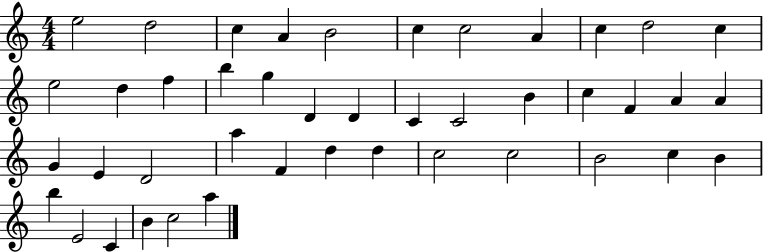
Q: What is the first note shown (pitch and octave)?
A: E5